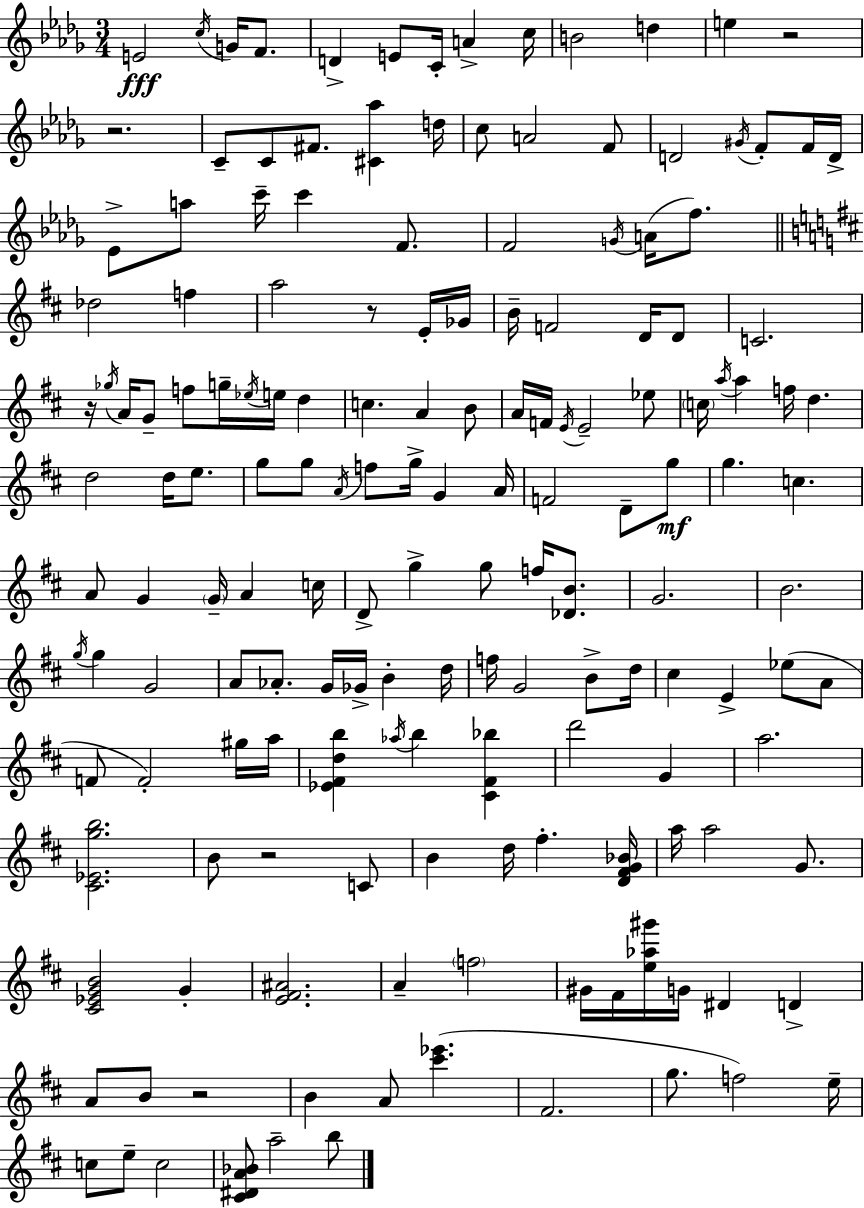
E4/h {C5/s} G4/s F4/e. D4/q E4/e C4/s A4/q C5/s B4/h D5/q E5/q R/h R/h. C4/e C4/e F#4/e. [C#4,Ab5]/q D5/s C5/e A4/h F4/e D4/h {G#4/s} F4/e F4/s D4/s Eb4/e A5/e C6/s C6/q F4/e. F4/h {G4/s} A4/s F5/e. Db5/h F5/q A5/h R/e E4/s Gb4/s B4/s F4/h D4/s D4/e C4/h. R/s {Gb5/s} A4/s G4/e F5/e G5/s {Eb5/s} E5/s D5/q C5/q. A4/q B4/e A4/s F4/s {E4/s} E4/h Eb5/e C5/s {A5/s} A5/q F5/s D5/q. D5/h D5/s E5/e. G5/e G5/e {A4/s} F5/e G5/s G4/q A4/s F4/h D4/e G5/e G5/q. C5/q. A4/e G4/q G4/s A4/q C5/s D4/e G5/q G5/e F5/s [Db4,B4]/e. G4/h. B4/h. {G5/s} G5/q G4/h A4/e Ab4/e. G4/s Gb4/s B4/q D5/s F5/s G4/h B4/e D5/s C#5/q E4/q Eb5/e A4/e F4/e F4/h G#5/s A5/s [Eb4,F#4,D5,B5]/q {Ab5/s} B5/q [C#4,F#4,Bb5]/q D6/h G4/q A5/h. [C#4,Eb4,G5,B5]/h. B4/e R/h C4/e B4/q D5/s F#5/q. [D4,F#4,G4,Bb4]/s A5/s A5/h G4/e. [C#4,Eb4,G4,B4]/h G4/q [E4,F#4,A#4]/h. A4/q F5/h G#4/s F#4/s [E5,Ab5,G#6]/s G4/s D#4/q D4/q A4/e B4/e R/h B4/q A4/e [C#6,Eb6]/q. F#4/h. G5/e. F5/h E5/s C5/e E5/e C5/h [C#4,D#4,A4,Bb4]/e A5/h B5/e